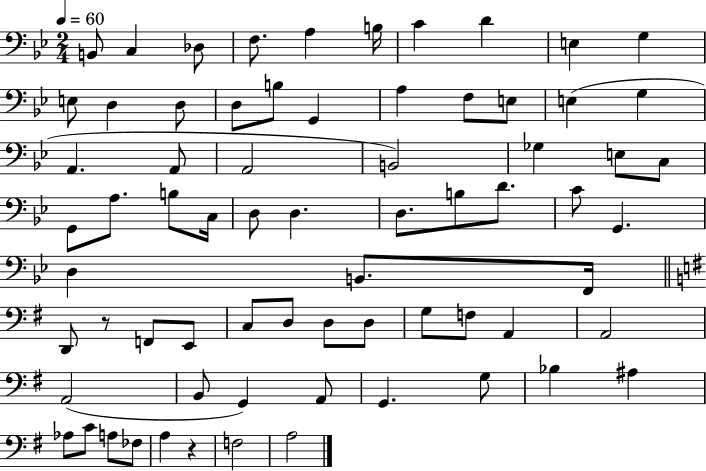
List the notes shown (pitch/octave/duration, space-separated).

B2/e C3/q Db3/e F3/e. A3/q B3/s C4/q D4/q E3/q G3/q E3/e D3/q D3/e D3/e B3/e G2/q A3/q F3/e E3/e E3/q G3/q A2/q. A2/e A2/h B2/h Gb3/q E3/e C3/e G2/e A3/e. B3/e C3/s D3/e D3/q. D3/e. B3/e D4/e. C4/e G2/q. D3/q B2/e. F2/s D2/e R/e F2/e E2/e C3/e D3/e D3/e D3/e G3/e F3/e A2/q A2/h A2/h B2/e G2/q A2/e G2/q. G3/e Bb3/q A#3/q Ab3/e C4/e A3/e Fb3/e A3/q R/q F3/h A3/h